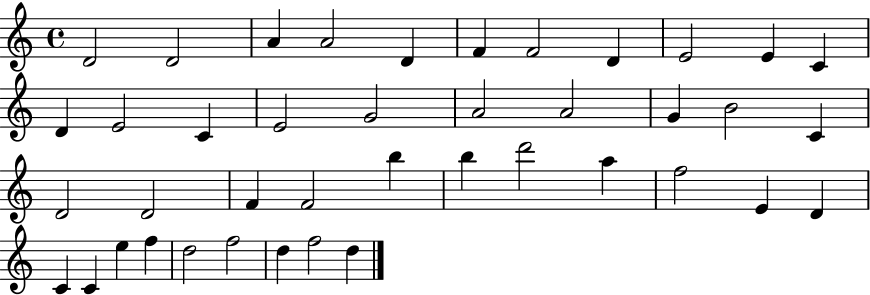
D4/h D4/h A4/q A4/h D4/q F4/q F4/h D4/q E4/h E4/q C4/q D4/q E4/h C4/q E4/h G4/h A4/h A4/h G4/q B4/h C4/q D4/h D4/h F4/q F4/h B5/q B5/q D6/h A5/q F5/h E4/q D4/q C4/q C4/q E5/q F5/q D5/h F5/h D5/q F5/h D5/q